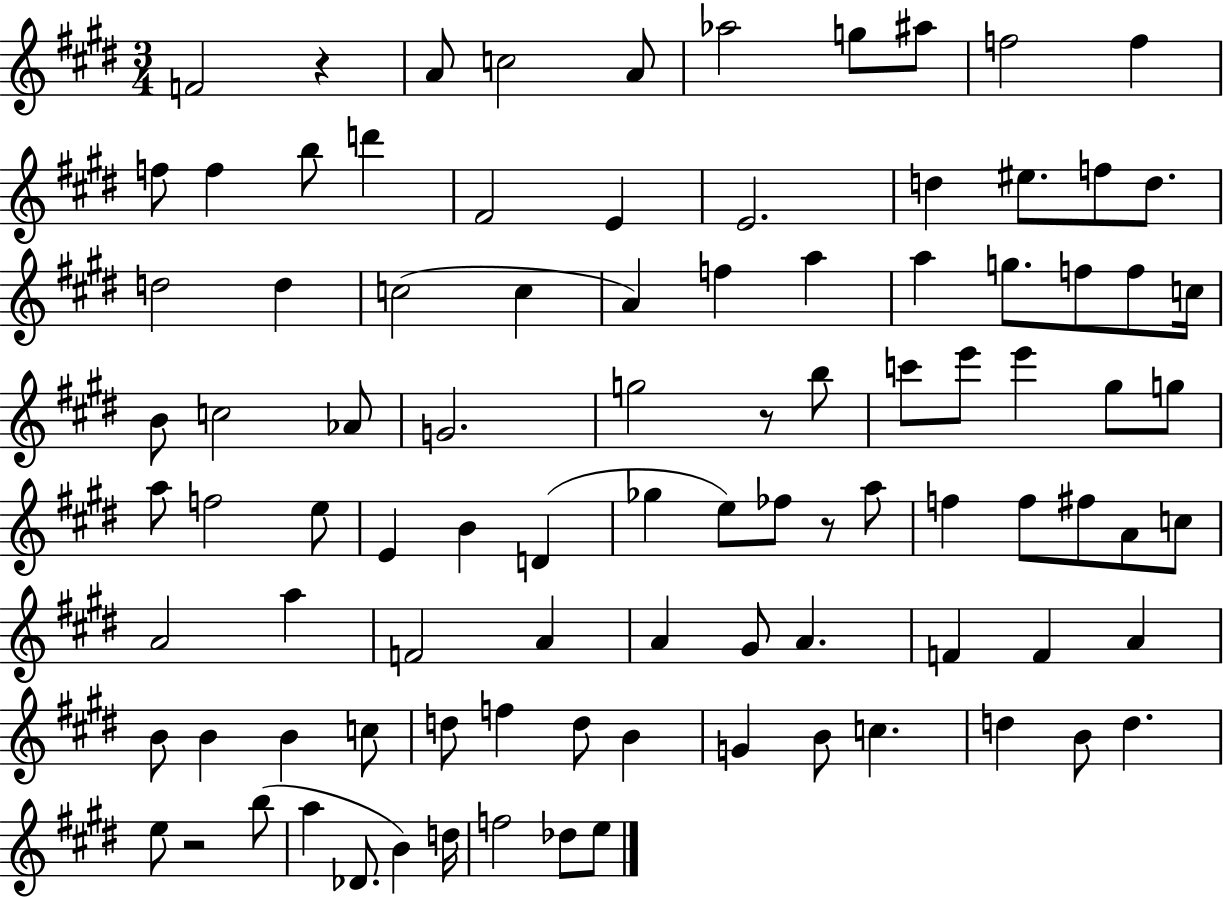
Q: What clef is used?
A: treble